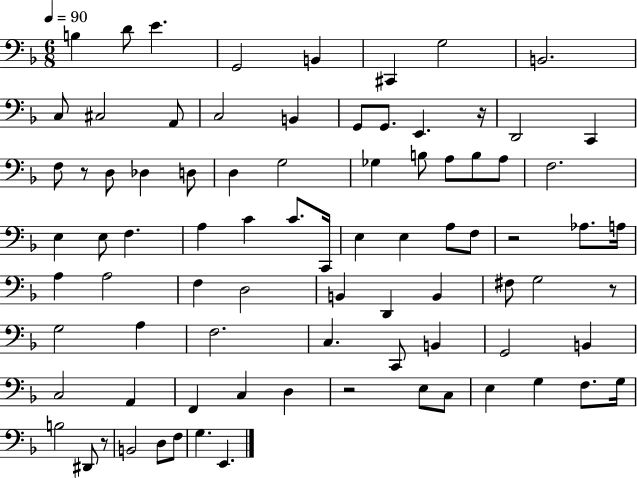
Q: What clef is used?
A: bass